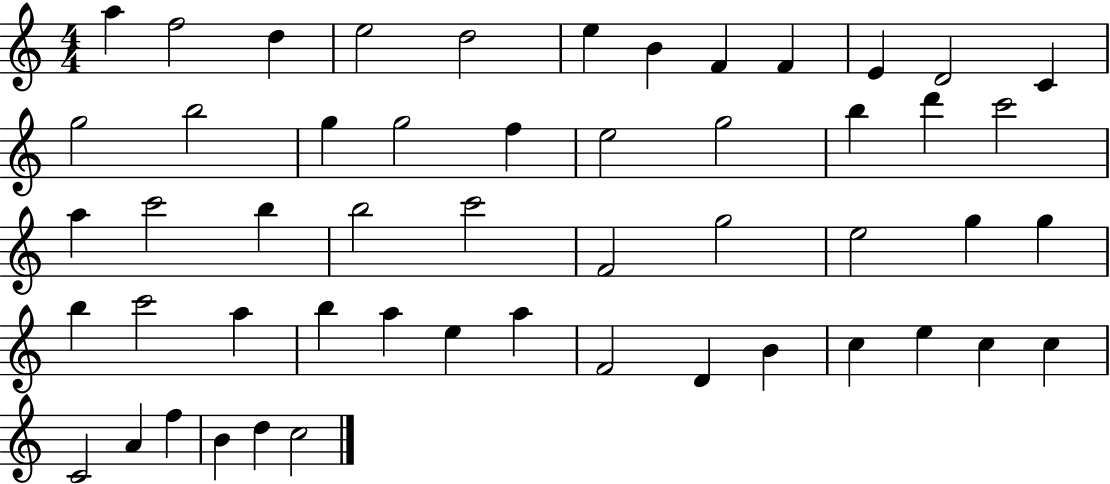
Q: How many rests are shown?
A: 0